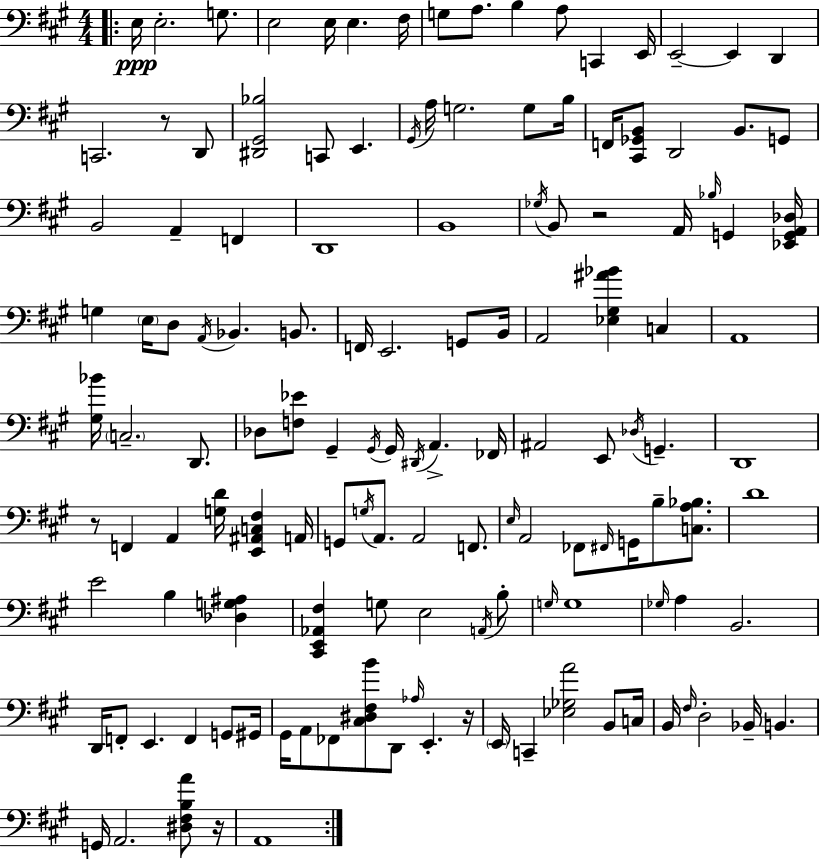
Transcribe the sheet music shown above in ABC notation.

X:1
T:
M:4/4
L:1/8
K:A clef=bass
|: !ppp!E,/2 .E,6 =G,3/2 | E,4 E,/2 E,3 F,/2 | =G, A,3/2 B,2 A, =C,,2 E,,/2 | !tenuto!E,,4- E,,2 D,,2 |
=C,,6 z D,, | [^D,,G,,_B,]4 =C,, E,,3 | {/G,,/2} A,/2 =G,6 =G, B,/2 | =F,,/2 [C,,_G,,B,,] D,,4 B,,3/2 =G,, |
B,,4 !tenuto!A,,2 =F,,2 | D,,8 | B,,8 | {/_G,/2} B,, z4 A,,/2 {_B,/2} =G,,2 [_E,,=G,,A,,_D,]/2 |
=G,2 E,/2 D, {/A,,/2} _B,,3 =B,,3/2 | =F,,/2 E,,6 =G,, B,,/2 | A,,4 [_E,G,^A_B]2 =C,2 | A,,8 |
[G,_B]/2 !tenuto!=C,6 D,,3/2 | _D, [=F,_E] !tenuto!G,,2 {/G,,/2} G,,/2 {/^D,,/2} !accent!A,,3 _F,,/2 | ^A,,4 E,, {/_D,/2} !tenuto!=G,,3 | D,,8 |
z =F,,2 A,,2 [=G,D]/2 [E,,^A,,=C,^F,]2 =A,,/2 | =G,, {/=G,/2} A,,3/2 A,,4 =F,,3/2 | {E,/2} A,,4 _F,, {^F,,/2} =G,,/2 !tenuto!B, [=C,A,_B,]3/2 | D8 |
E4 B,2 [_D,=G,^A,]2 | [C,,E,,_A,,F,]2 =G, E,4 {/=A,,/2} .B, | {=G,/2} =G,8 | {_G,/2} A,2 B,,6 |
D,,/2 .=F,, E,,3 =F,,2 =G,, ^G,,/2 | G,,/2 A,, _F,, [C,^D,^F,B] =D,, {_A,/2} .E,,3 z/2 | E,,/2 !tenuto!=C,,2 [_E,_G,A]4 B,, =C,/2 | B,,/2 {F,/2} .D,4 !tenuto!_B,,/2 =B,,3 |
=G,,/2 A,,6 [^D,F,B,A] z/2 | A,,8 :|